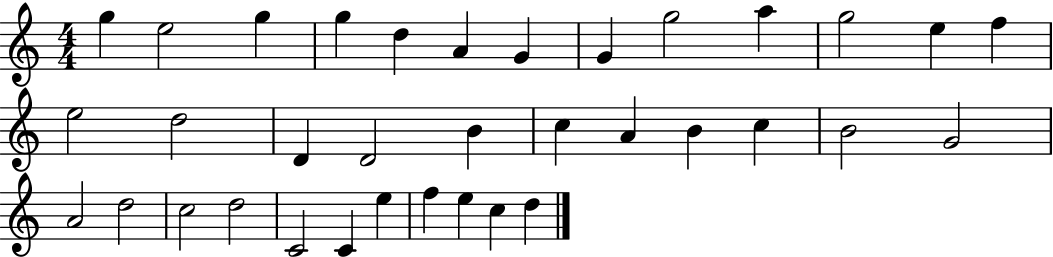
X:1
T:
M:4/4
L:1/8
K:C
g2 e4 g2 | g2 d2 A2 G2 | G2 g4 a2 | g4 e2 f2 |
e4 d4 | D2 D4 B2 | c2 A2 B2 c2 | B4 G4 |
A4 d4 | c4 d4 | C4 C2 e2 | f2 e2 c2 d2 |]